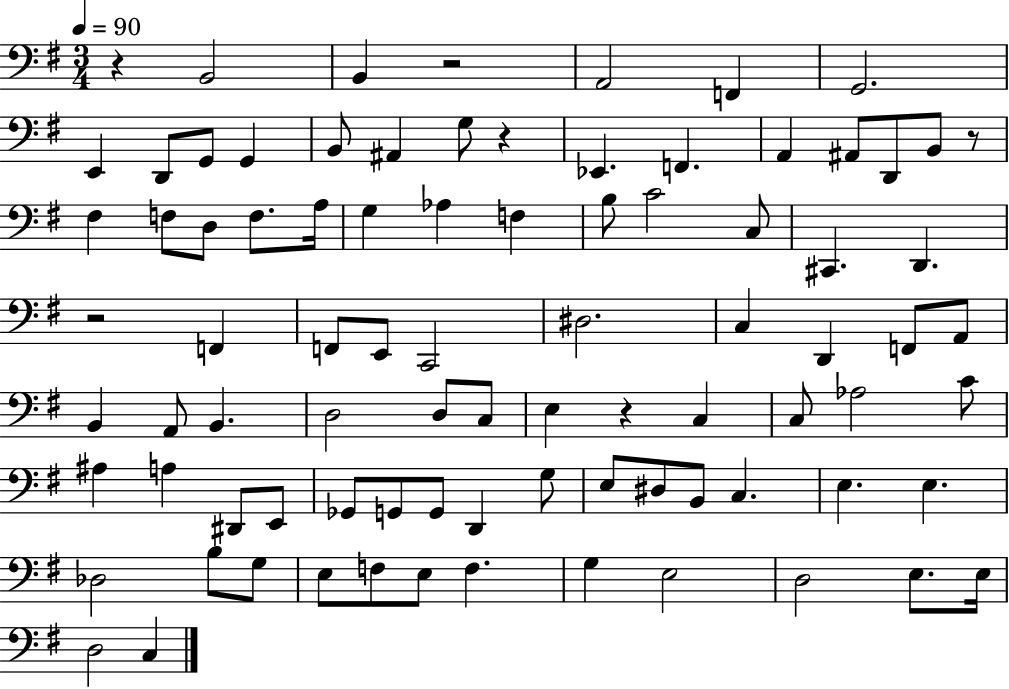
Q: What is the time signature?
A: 3/4